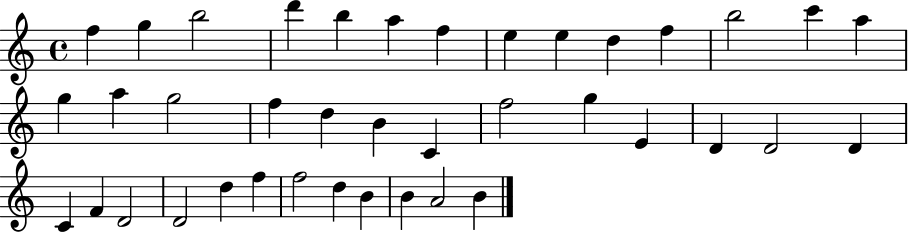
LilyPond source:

{
  \clef treble
  \time 4/4
  \defaultTimeSignature
  \key c \major
  f''4 g''4 b''2 | d'''4 b''4 a''4 f''4 | e''4 e''4 d''4 f''4 | b''2 c'''4 a''4 | \break g''4 a''4 g''2 | f''4 d''4 b'4 c'4 | f''2 g''4 e'4 | d'4 d'2 d'4 | \break c'4 f'4 d'2 | d'2 d''4 f''4 | f''2 d''4 b'4 | b'4 a'2 b'4 | \break \bar "|."
}